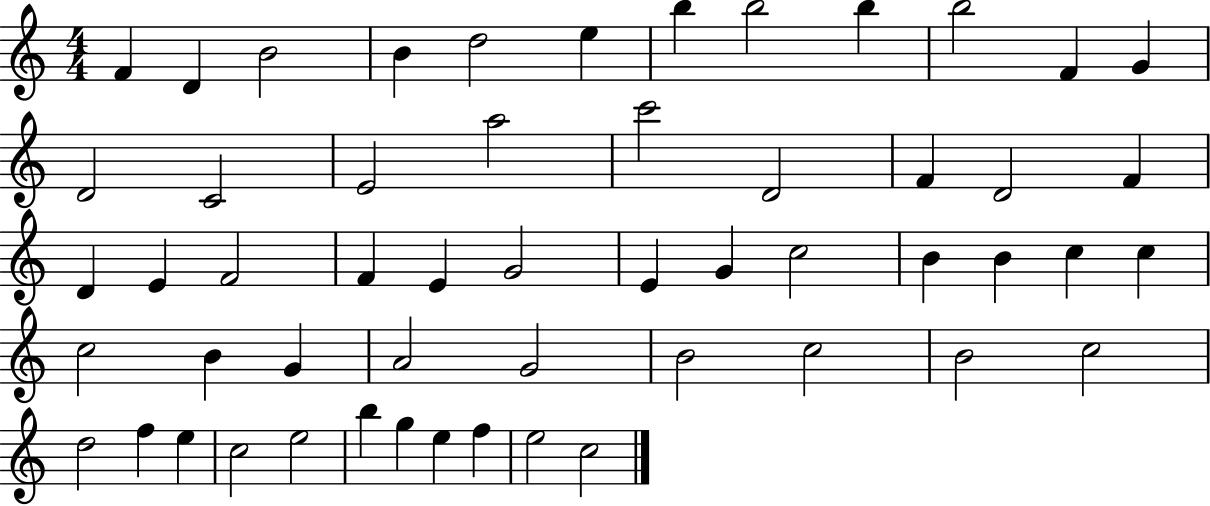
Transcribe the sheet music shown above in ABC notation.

X:1
T:
M:4/4
L:1/8
K:C
F2 D2 B4 | B2 d4 e2 | b2 b4 b2 | b4 F2 G2 |
D4 C4 | E4 a4 | c'4 D4 | F2 D4 F2 |
D2 E2 F4 | F2 E2 G4 | E2 G2 c4 | B2 B2 c2 c2 |
c4 B2 G2 | A4 G4 | B4 c4 | B4 c4 |
d4 f2 e2 | c4 e4 | b2 g2 e2 f2 | e4 c4 |]